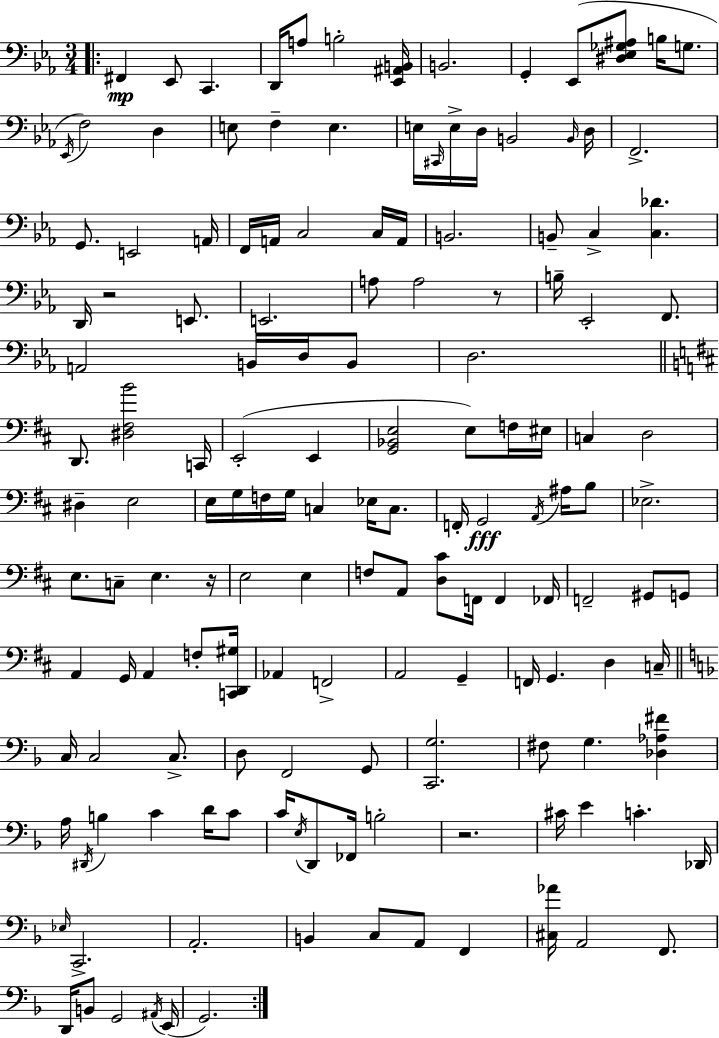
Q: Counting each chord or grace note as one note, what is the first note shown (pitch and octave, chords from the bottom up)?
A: F#2